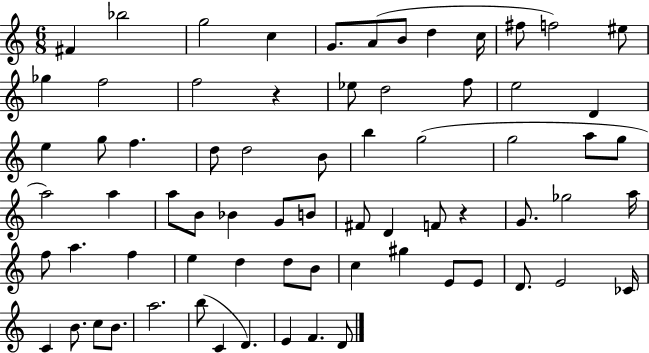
{
  \clef treble
  \numericTimeSignature
  \time 6/8
  \key c \major
  fis'4 bes''2 | g''2 c''4 | g'8. a'8( b'8 d''4 c''16 | fis''8 f''2) eis''8 | \break ges''4 f''2 | f''2 r4 | ees''8 d''2 f''8 | e''2 d'4 | \break e''4 g''8 f''4. | d''8 d''2 b'8 | b''4 g''2( | g''2 a''8 g''8 | \break a''2) a''4 | a''8 b'8 bes'4 g'8 b'8 | fis'8 d'4 f'8 r4 | g'8. ges''2 a''16 | \break f''8 a''4. f''4 | e''4 d''4 d''8 b'8 | c''4 gis''4 e'8 e'8 | d'8. e'2 ces'16 | \break c'4 b'8. c''8 b'8. | a''2. | b''8( c'4 d'4.) | e'4 f'4. d'8 | \break \bar "|."
}